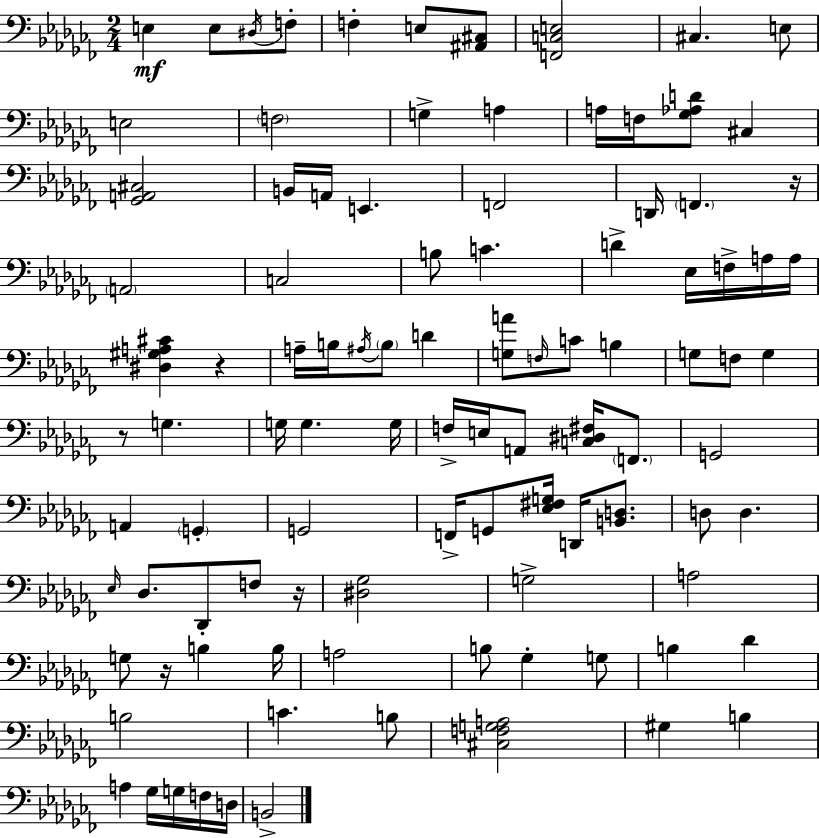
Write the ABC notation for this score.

X:1
T:
M:2/4
L:1/8
K:Abm clef=bass
!mf!=E,2 =E, {/^D,/2} .=F, | .=F,2 =E, [^A,,^C,] | [=F,,=C,=E,]4 | ^C,3 =E, |
=E,4 | =F,4 | !accent!=G,2 =A,2 | =A,/2 =F,/2 [G,_A,=D] ^C,2 |
[G,,=A,,^C,]4 | =B,,/2 =A,,/2 =E,,3 | =F,,4 | =D,,/2 =F,,3 z/2 |
=A,,4 | =C,4 | =B, =C3 | !accent!=D2 E,/2 !accent!=F,/2 =A,/2 =A,/2 |
[^D,^G,=A,^C]2 z2 | !tenuto!=A,/2 =B,/2 {/^A,/2} =B, =D2 | [=G,=A] {=F,/2} =C =B,2 | =G, =F, =G,2 |
z =G,3 | =G,/2 =G,3 =G,/2 | !accent!=F,/2 =E,/2 =A,, [=C,^D,^F,]/2 =F,,3/2 | =G,,4 |
=A,,2 .=G,,2 | =G,,4 | !accent!=F,,/2 =G,, [E,^F,=G,]/2 =D,,/2 [=B,,=D,]3/2 | =D, =D,3 |
{E,/2} D,3/2 .D,, =F, z/2 | [^D,G,]4 | !accent!=G,4 | =A,4 |
=G, z/2 =B,2 =B,/2 | =A,4 | =B, .G,2 =G, | =B,2 D2 |
=B,4 | =C3 =B, | [^C,=F,=G,=A,]4 | ^G,2 =B,2 |
=A,2 G,/2 =G,/2 =F,/2 =D,/2 | !accent!=B,,4 |]